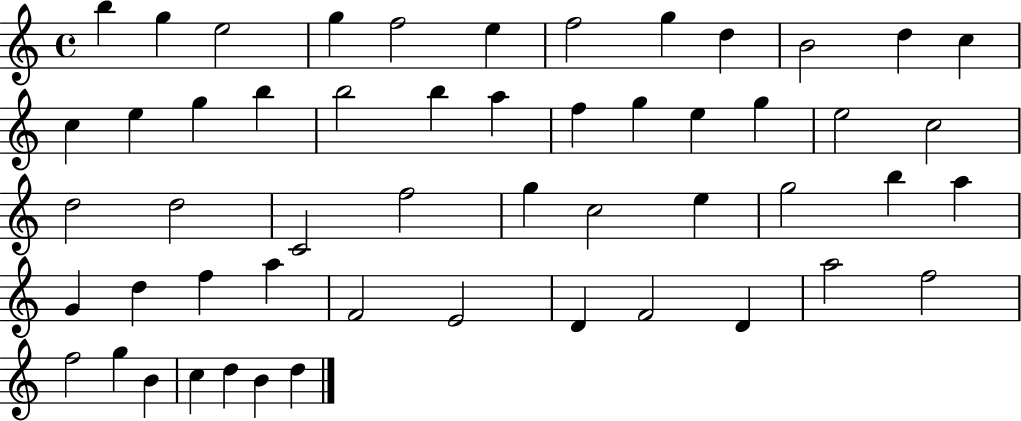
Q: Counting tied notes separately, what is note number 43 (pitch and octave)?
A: F4